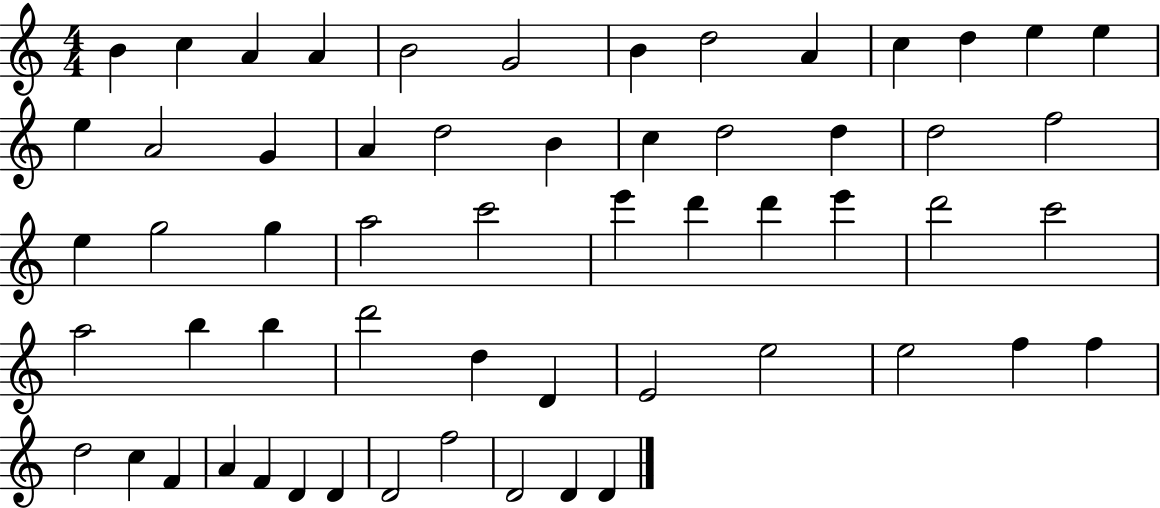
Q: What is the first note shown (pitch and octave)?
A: B4